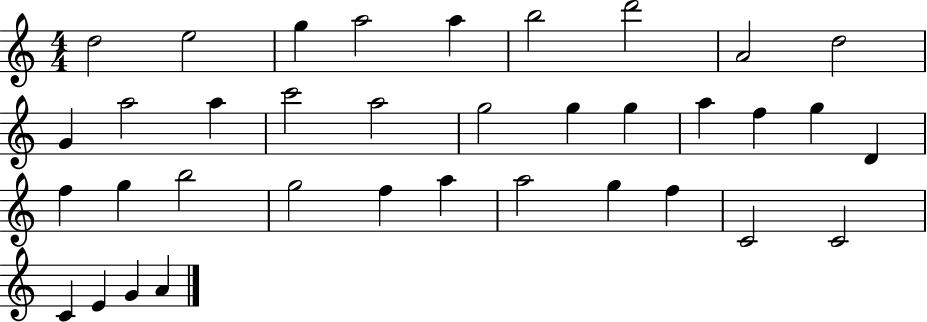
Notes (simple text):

D5/h E5/h G5/q A5/h A5/q B5/h D6/h A4/h D5/h G4/q A5/h A5/q C6/h A5/h G5/h G5/q G5/q A5/q F5/q G5/q D4/q F5/q G5/q B5/h G5/h F5/q A5/q A5/h G5/q F5/q C4/h C4/h C4/q E4/q G4/q A4/q